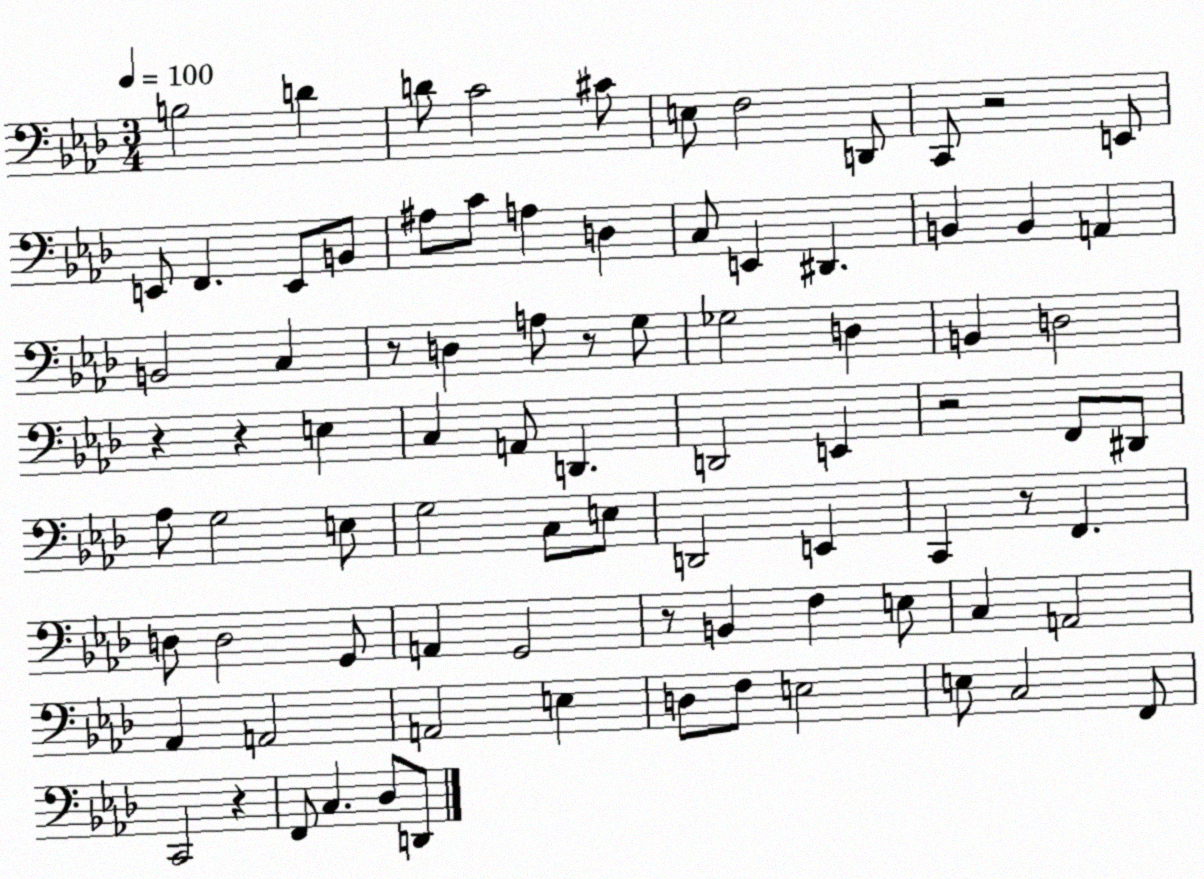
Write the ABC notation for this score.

X:1
T:
M:3/4
L:1/8
Q:1/4=100
K:Ab clef=bass
=B,4 =D2 | =D C4 ^C | =E, F,4 =D,, | C,, z4 =E,, |
=E,, F,,3 =E,, =B,, | ^A, C =A,2 =D,2 | C, =E,,2 ^D,,3 | =B,,2 =B,,2 =A,,2 |
=B,,4 C,2 | z =D,2 =A, z G, | _G,4 =D,2 | =B,,2 =D,4 |
z2 z2 =E,2 | C,2 =A,, =D,,3 | =D,,4 =E,,2 | z4 F,, ^D,, |
A, G,4 =E, | G,4 C, =E, | =D,,4 =E,,2 | C,,2 z F,,3 |
=D, =D,4 G,, | =A,,2 G,,4 | z =B,,2 F,2 =E, | C,2 =A,,4 |
A,,2 =A,,4 | =A,,4 =E,2 | =D, F, =E,4 | =E, C,4 F,, |
C,,4 z2 | F,, C,3 D, =D,, |]